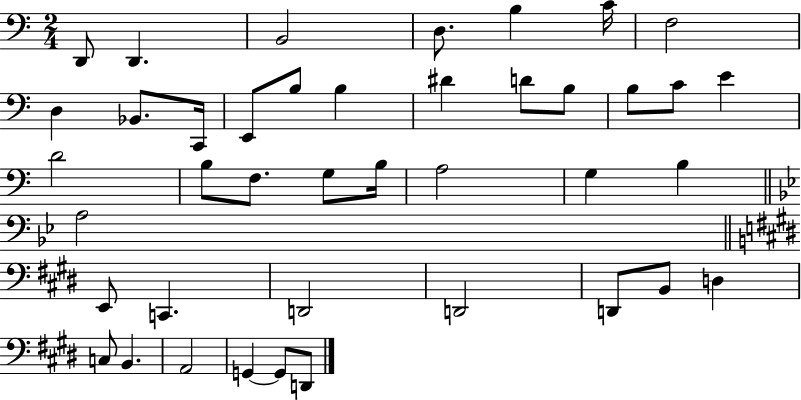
X:1
T:
M:2/4
L:1/8
K:C clef=bass
D,, D,,3 | B,,4 | D,3/2 B,2 C/2 | F,4 |
D,2 _B,,3/2 C,,/2 | E,, B, B,2 | ^D2 =D B, | B, C E2 |
D4 | B, F,3/2 G, B,/2 | A,4 | G,2 B,2 ||
K:Bb clef=bass
A,4 ||
K:E clef=bass
E,, =C,,3 | =D,,4 | =D,,4 | =D,, B,, =D,2 |
=C, B,,3 | A,,4 | =G,,2- =G,, =D,, |]